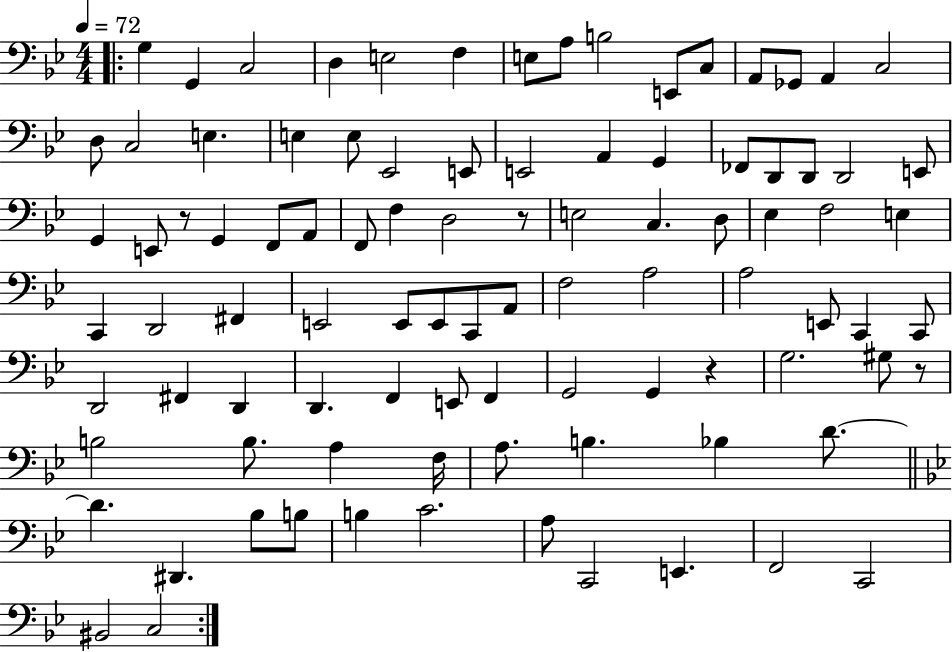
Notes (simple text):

G3/q G2/q C3/h D3/q E3/h F3/q E3/e A3/e B3/h E2/e C3/e A2/e Gb2/e A2/q C3/h D3/e C3/h E3/q. E3/q E3/e Eb2/h E2/e E2/h A2/q G2/q Fb2/e D2/e D2/e D2/h E2/e G2/q E2/e R/e G2/q F2/e A2/e F2/e F3/q D3/h R/e E3/h C3/q. D3/e Eb3/q F3/h E3/q C2/q D2/h F#2/q E2/h E2/e E2/e C2/e A2/e F3/h A3/h A3/h E2/e C2/q C2/e D2/h F#2/q D2/q D2/q. F2/q E2/e F2/q G2/h G2/q R/q G3/h. G#3/e R/e B3/h B3/e. A3/q F3/s A3/e. B3/q. Bb3/q D4/e. D4/q. D#2/q. Bb3/e B3/e B3/q C4/h. A3/e C2/h E2/q. F2/h C2/h B#2/h C3/h